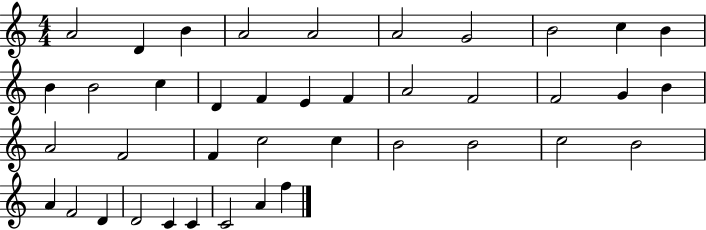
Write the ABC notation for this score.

X:1
T:
M:4/4
L:1/8
K:C
A4 D2 B2 | A4 A4 | A4 G4 | B4 c2 B2 |
B2 B4 c2 | D2 F2 E2 F2 | A4 F4 | F4 G2 B2 |
A4 F4 | F2 c4 c2 | B4 B4 | c4 B4 |
A2 F4 D2 | D4 C2 C2 | C4 A2 f2 |]